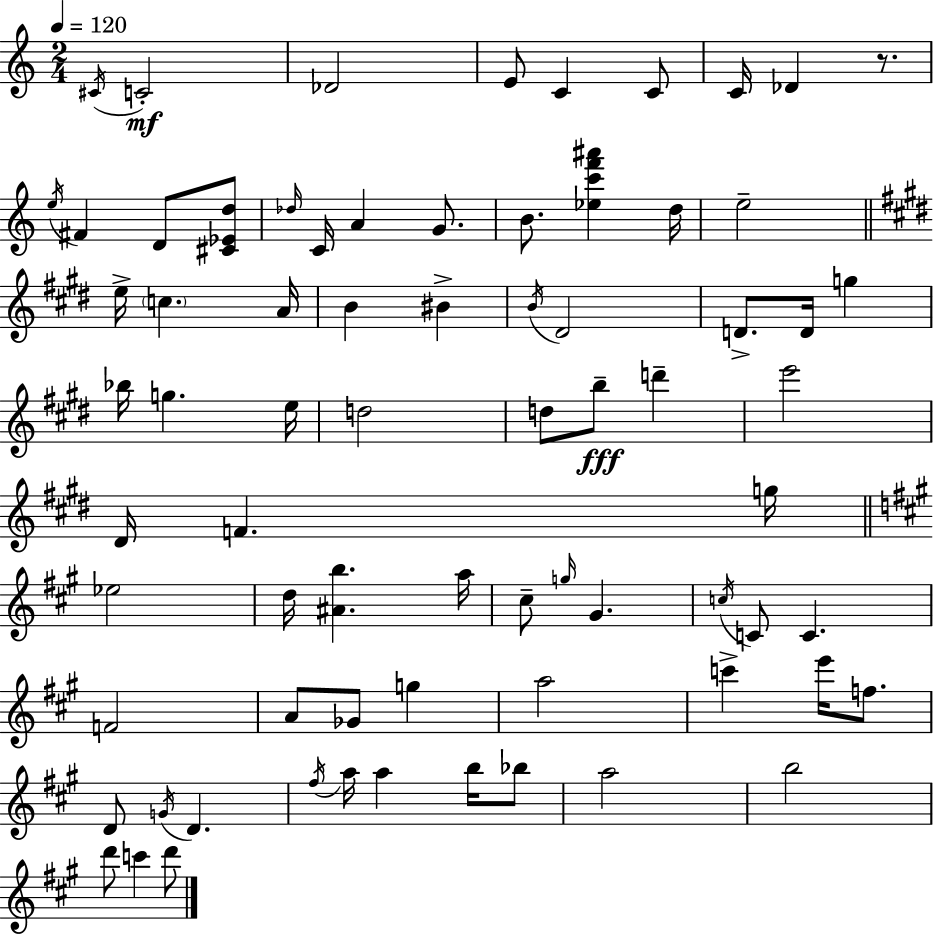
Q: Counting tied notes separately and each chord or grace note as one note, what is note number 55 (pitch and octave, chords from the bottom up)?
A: G5